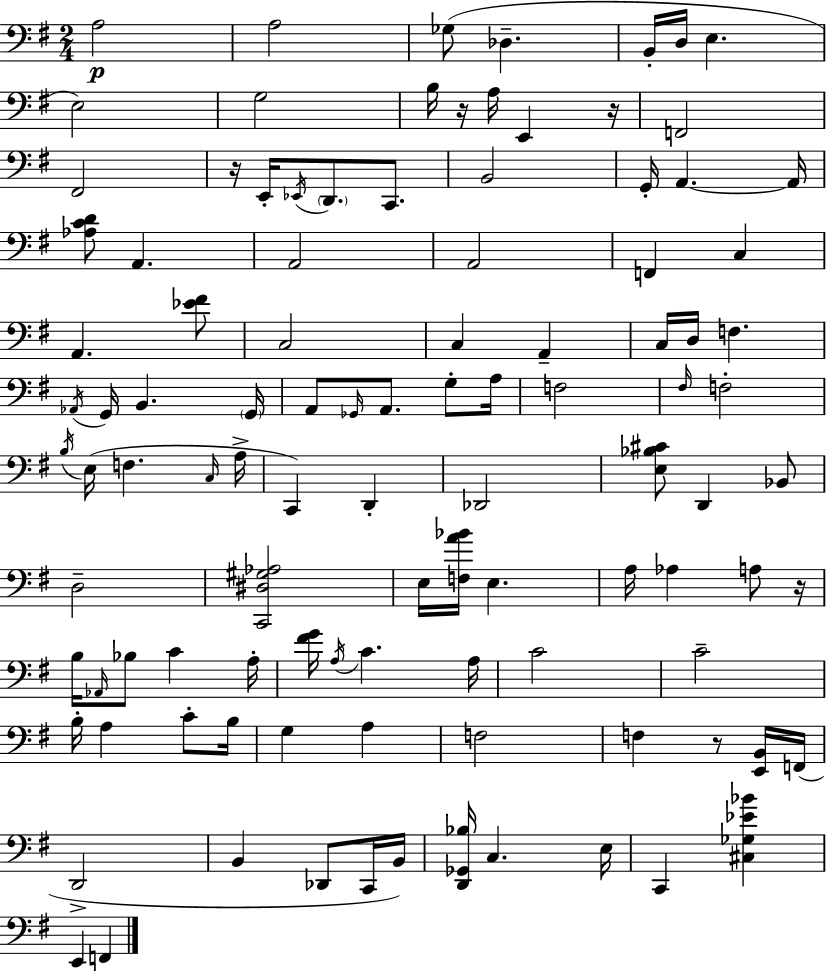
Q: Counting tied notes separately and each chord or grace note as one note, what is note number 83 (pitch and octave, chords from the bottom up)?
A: G3